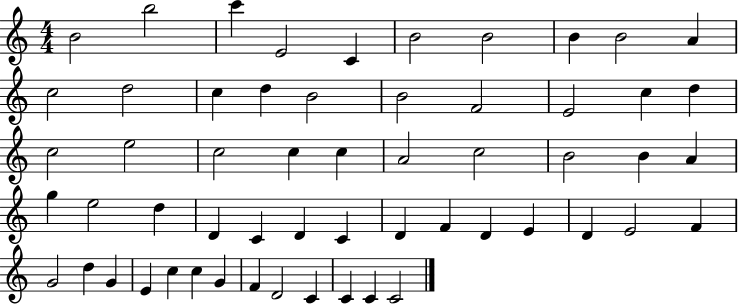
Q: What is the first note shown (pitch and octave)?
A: B4